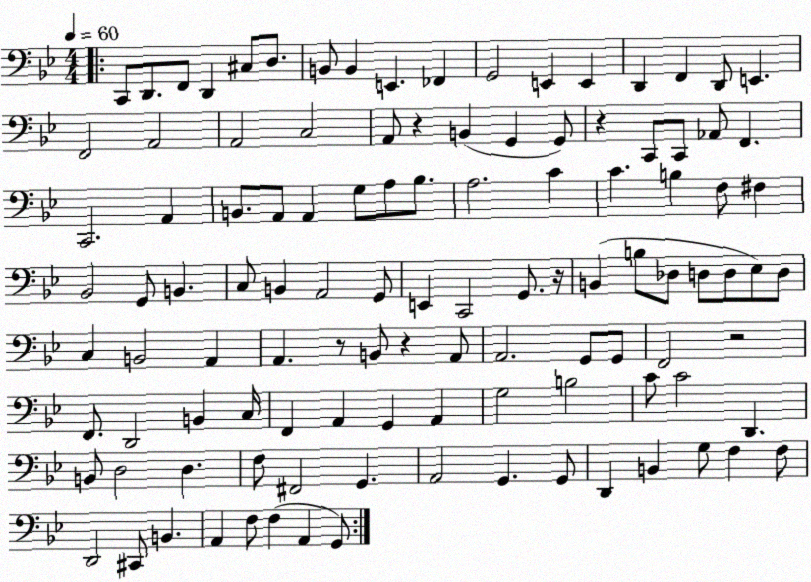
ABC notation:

X:1
T:
M:4/4
L:1/8
Q:1/4=60
K:Bb clef=bass
|: C,, D,,3/2 F,, D,,2 ^C, D,3/2 | =B,, =B,,2 =E,,3 _F,,2 | G,,4 =E,,2 =E,,2 | D,,2 F,,2 D,, =E,,3 |
F,,4 A,,4 | A,,4 C,4 | A,, z2 (=B,,2 G,,2 G,,) | z2 C,, C,, _A,, F,,3 |
C,,6 A,,2 | =B,,3/2 A,, A,,2 G, A, _B,3/2 | A,6 C2 | C3 =B,2 F, ^F,2 |
B,,4 G,, =B,,3 | C, =B,,2 A,,4 G,, | =E,,2 C,,4 G,,3/2 z/2 | (=B,,2 =B, _D, =D, =D, E,) =D, |
C,2 =B,,4 A,,2 | A,,3 z =B,, z2 A,, | A,,6 G,, G,, | F,,4 z4 |
F,,3/2 D,,4 =B,,2 C,/2 | F,,2 A,,2 G,,2 A,,2 | G,4 =B,4 | C C4 D,,3 |
=B,, D,4 D,3 | F, ^F,,4 G,,3 | A,,4 G,,3 G,, | D,,2 =B,,2 G, F,2 F, |
D,,4 ^C,, =B,,3 | A,,2 F, (F,2 A,,2 G,,) :|